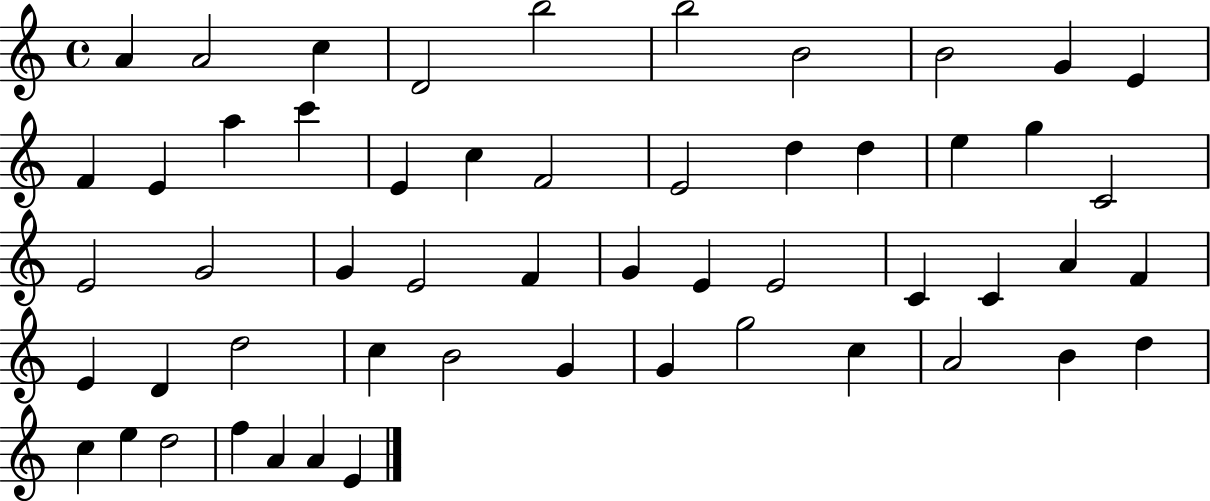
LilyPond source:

{
  \clef treble
  \time 4/4
  \defaultTimeSignature
  \key c \major
  a'4 a'2 c''4 | d'2 b''2 | b''2 b'2 | b'2 g'4 e'4 | \break f'4 e'4 a''4 c'''4 | e'4 c''4 f'2 | e'2 d''4 d''4 | e''4 g''4 c'2 | \break e'2 g'2 | g'4 e'2 f'4 | g'4 e'4 e'2 | c'4 c'4 a'4 f'4 | \break e'4 d'4 d''2 | c''4 b'2 g'4 | g'4 g''2 c''4 | a'2 b'4 d''4 | \break c''4 e''4 d''2 | f''4 a'4 a'4 e'4 | \bar "|."
}